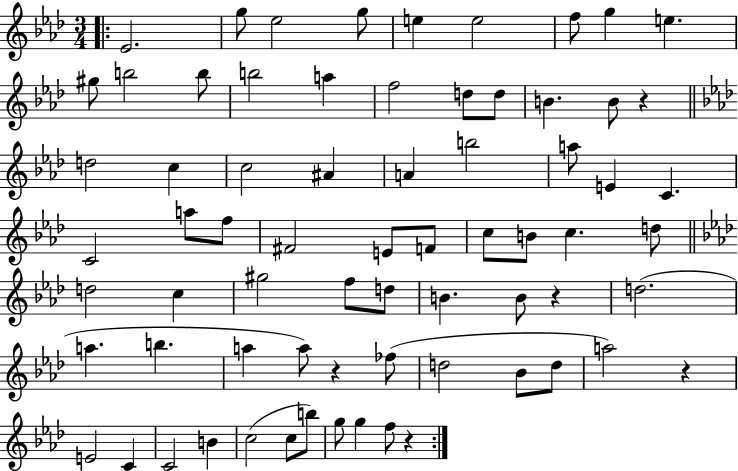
Eb4/h. G5/e Eb5/h G5/e E5/q E5/h F5/e G5/q E5/q. G#5/e B5/h B5/e B5/h A5/q F5/h D5/e D5/e B4/q. B4/e R/q D5/h C5/q C5/h A#4/q A4/q B5/h A5/e E4/q C4/q. C4/h A5/e F5/e F#4/h E4/e F4/e C5/e B4/e C5/q. D5/e D5/h C5/q G#5/h F5/e D5/e B4/q. B4/e R/q D5/h. A5/q. B5/q. A5/q A5/e R/q Fb5/e D5/h Bb4/e D5/e A5/h R/q E4/h C4/q C4/h B4/q C5/h C5/e B5/e G5/e G5/q F5/e R/q